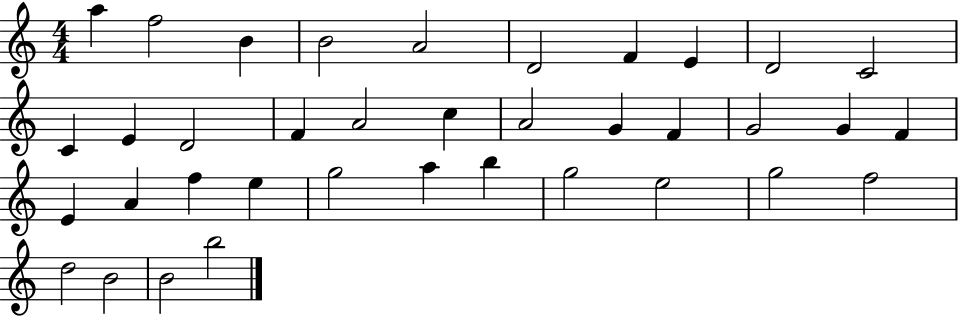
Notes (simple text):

A5/q F5/h B4/q B4/h A4/h D4/h F4/q E4/q D4/h C4/h C4/q E4/q D4/h F4/q A4/h C5/q A4/h G4/q F4/q G4/h G4/q F4/q E4/q A4/q F5/q E5/q G5/h A5/q B5/q G5/h E5/h G5/h F5/h D5/h B4/h B4/h B5/h